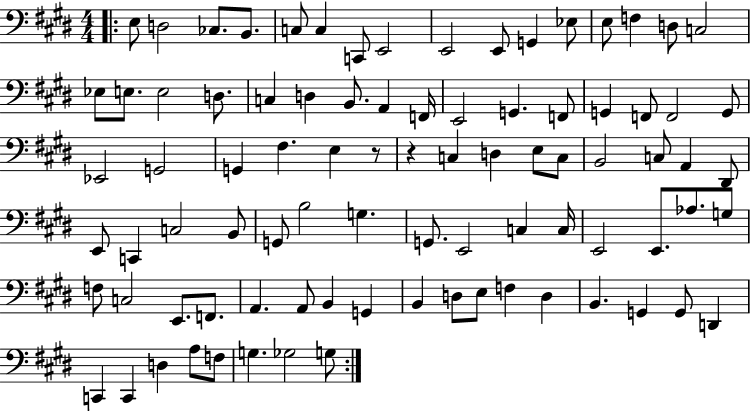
{
  \clef bass
  \numericTimeSignature
  \time 4/4
  \key e \major
  \repeat volta 2 { \bar ".|:" e8 d2 ces8. b,8. | c8 c4 c,8 e,2 | e,2 e,8 g,4 ees8 | e8 f4 d8 c2 | \break ees8 e8. e2 d8. | c4 d4 b,8. a,4 f,16 | e,2 g,4. f,8 | g,4 f,8 f,2 g,8 | \break ees,2 g,2 | g,4 fis4. e4 r8 | r4 c4 d4 e8 c8 | b,2 c8 a,4 dis,8 | \break e,8 c,4 c2 b,8 | g,8 b2 g4. | g,8. e,2 c4 c16 | e,2 e,8. aes8. g8 | \break f8 c2 e,8. f,8. | a,4. a,8 b,4 g,4 | b,4 d8 e8 f4 d4 | b,4. g,4 g,8 d,4 | \break c,4 c,4 d4 a8 f8 | g4. ges2 g8 | }
}